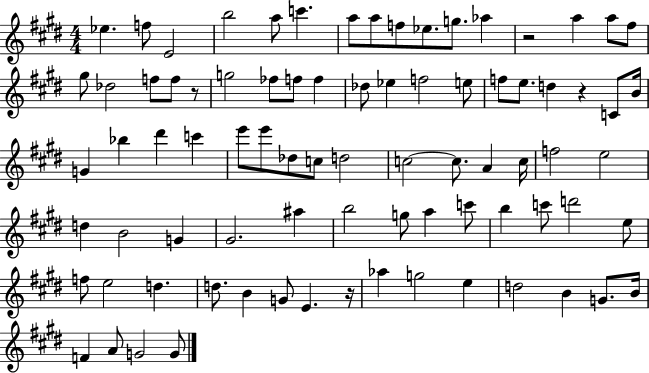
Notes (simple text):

Eb5/q. F5/e E4/h B5/h A5/e C6/q. A5/e A5/e F5/e Eb5/e. G5/e. Ab5/q R/h A5/q A5/e F#5/e G#5/e Db5/h F5/e F5/e R/e G5/h Fb5/e F5/e F5/q Db5/e Eb5/q F5/h E5/e F5/e E5/e. D5/q R/q C4/e B4/s G4/q Bb5/q D#6/q C6/q E6/e E6/e Db5/e C5/e D5/h C5/h C5/e. A4/q C5/s F5/h E5/h D5/q B4/h G4/q G#4/h. A#5/q B5/h G5/e A5/q C6/e B5/q C6/e D6/h E5/e F5/e E5/h D5/q. D5/e. B4/q G4/e E4/q. R/s Ab5/q G5/h E5/q D5/h B4/q G4/e. B4/s F4/q A4/e G4/h G4/e